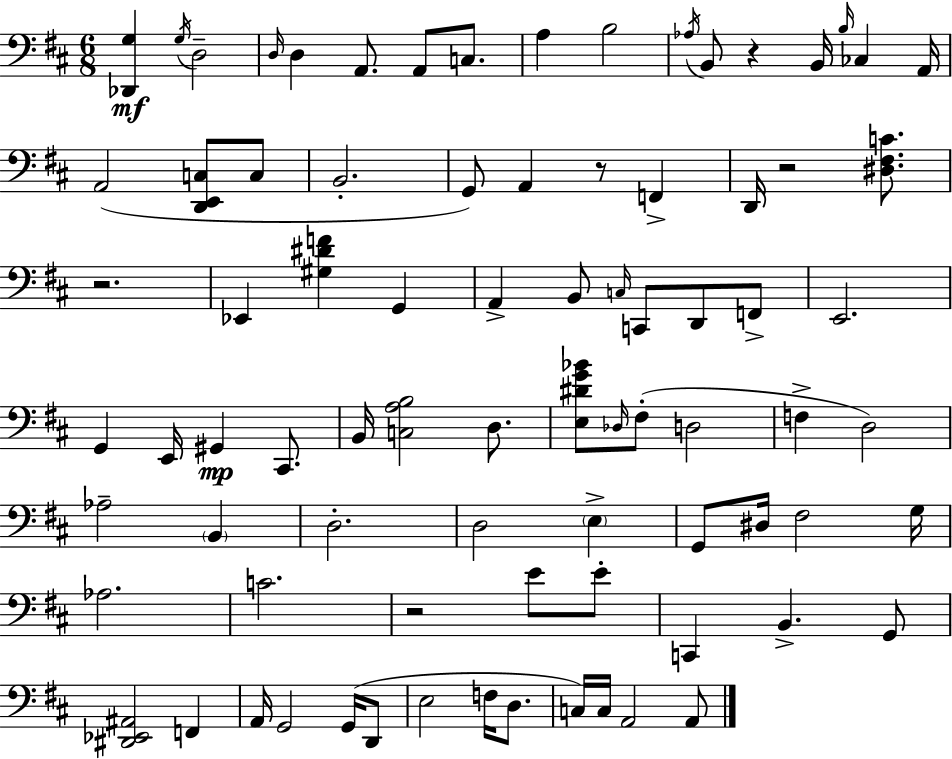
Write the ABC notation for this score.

X:1
T:
M:6/8
L:1/8
K:D clef=bass
!mf![_D,,G,]2 {/G,/2} !tenuto!=D,4 | {D,/2} D,2 A,,3/2 A,, =C,3/2 | A,2 B,4 | {/_A,/2} B,, z2 B,,/2 {B,/2} _C,2 =A,,/2 |
(A,,4 [D,,E,,=C,] =C, | .B,,6 | G,,) A,,2 z !accent!=F,,2 | D,,/2 z4 [^D,F,=C]3/2 |
z6 | _E,,2 [^G,^D=F]2 =G,,2 | !accent!A,,2 B,, {=C,/2} =C,, D,, !accent!=F,, | E,,6 |
G,,2 E,,/2 !mp!^G,,2 C,,3/2 | B,,/2 [=C,A,B,]4 D,3/2 | [E,^DG_B] {_D,/2} (.F, =D,4 | !accent!=F,2 D,4) |
!tenuto!_A,4 B,,2 | .D,6 | D,4 !accent!E,2 | G,, ^D,/2 F,4 G,/2 |
_A,6 | =C6 | z4 E .E | =C,,2 !accent!B,,3 G,, |
[^D,,_E,,^A,,]4 =F,,2 | A,,/2 G,,4 (G,,/2 D,, | E,4 =F,/2 D,3/2 | =C,/2) =C,/2 A,,4 A,, |]